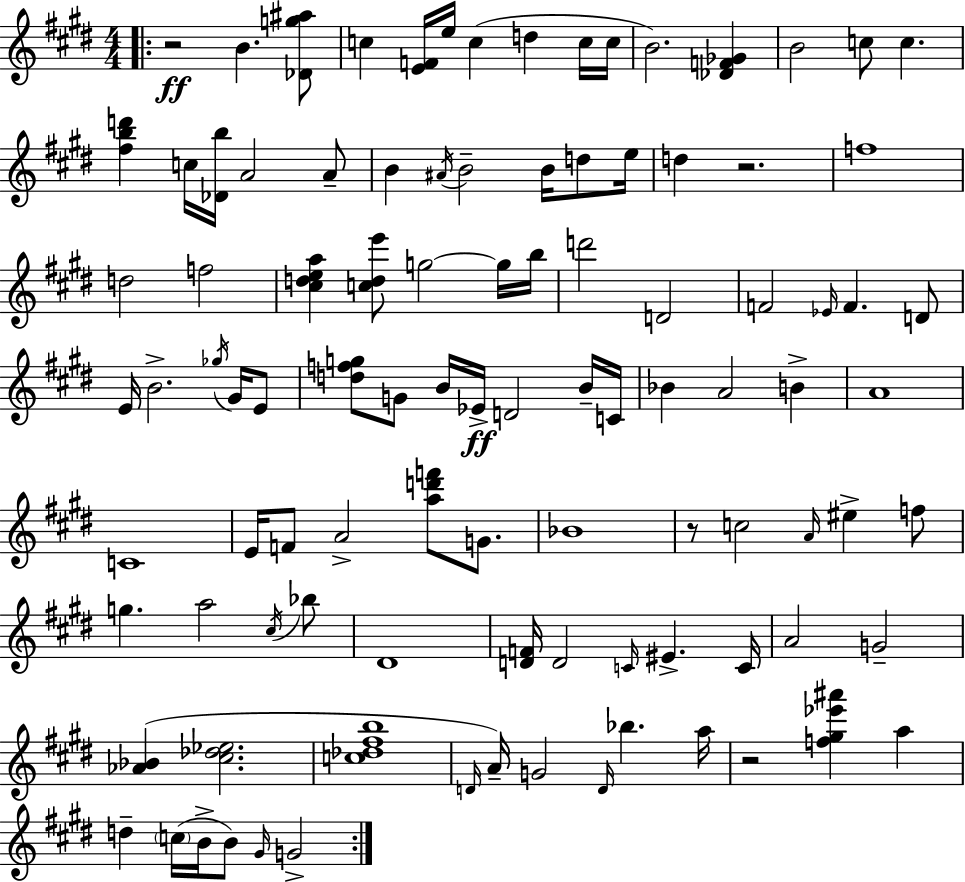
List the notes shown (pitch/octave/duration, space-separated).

R/h B4/q. [Db4,G5,A#5]/e C5/q [E4,F4]/s E5/s C5/q D5/q C5/s C5/s B4/h. [Db4,F4,Gb4]/q B4/h C5/e C5/q. [F#5,B5,D6]/q C5/s [Db4,B5]/s A4/h A4/e B4/q {A#4/s} B4/h B4/s D5/e E5/s D5/q R/h. F5/w D5/h F5/h [C#5,D5,E5,A5]/q [C5,D5,E6]/e G5/h G5/s B5/s D6/h D4/h F4/h {Eb4/s} F4/q. D4/e E4/s B4/h. {Gb5/s} G#4/s E4/e [D5,F5,G5]/e G4/e B4/s Eb4/s D4/h B4/s C4/s Bb4/q A4/h B4/q A4/w C4/w E4/s F4/e A4/h [A5,D6,F6]/e G4/e. Bb4/w R/e C5/h {A4/s} E#5/q F5/e G5/q. A5/h {C#5/s} Bb5/e D#4/w [D4,F4]/s D4/h {C4/s} E#4/q. C4/s A4/h G4/h [Ab4,Bb4]/q [C#5,Db5,Eb5]/h. [C5,Db5,F#5,B5]/w {D4/s} A4/s G4/h {D4/s} Bb5/q. A5/s R/h [F5,G#5,Eb6,A#6]/q A5/q D5/q C5/s B4/s B4/e {G#4/s} G4/h